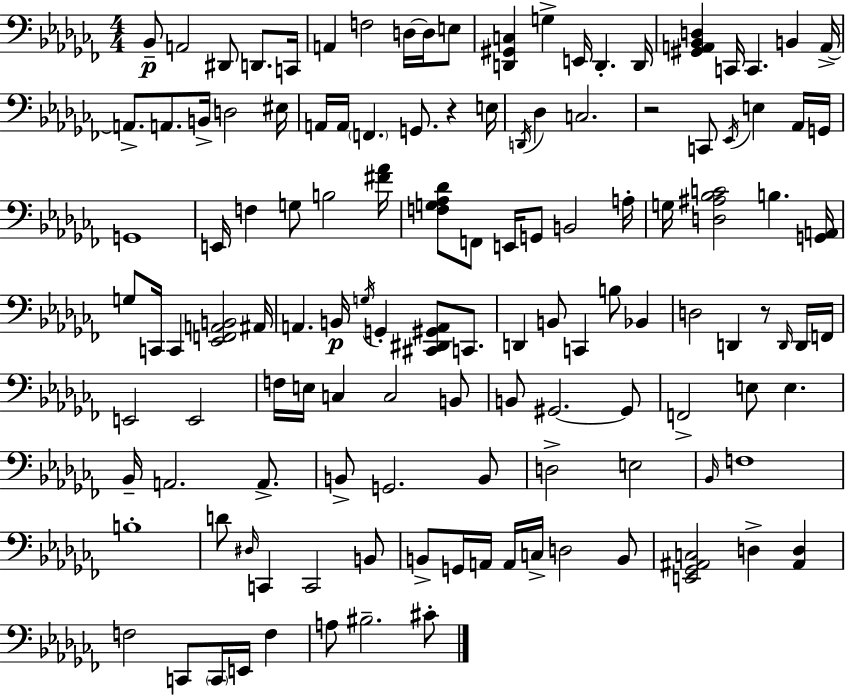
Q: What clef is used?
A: bass